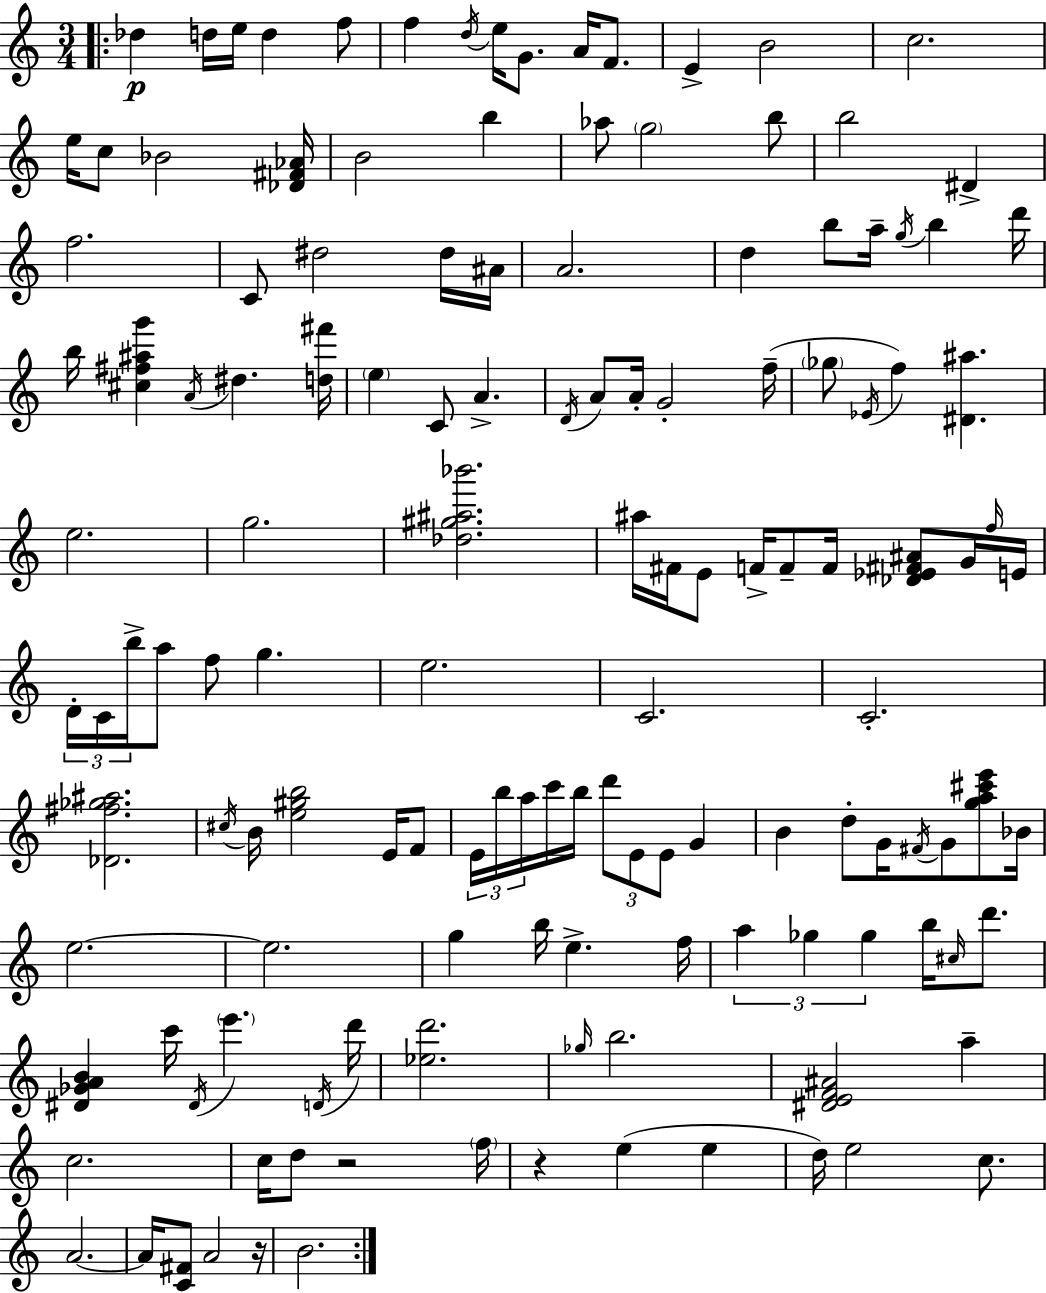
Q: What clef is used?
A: treble